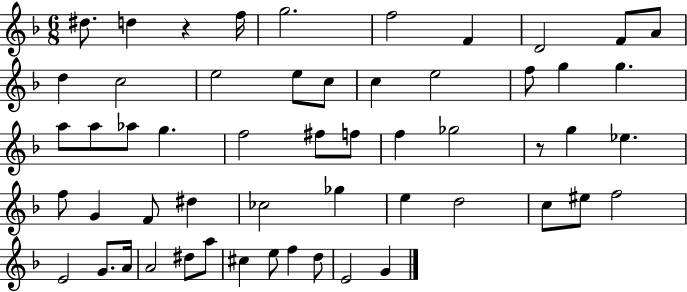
X:1
T:
M:6/8
L:1/8
K:F
^d3/2 =d2 z2 f/2 | g6 | f4 F2 | D4 F A |
d2 c4 | e4 e c | c2 e4 | f g2 g3 |
a a _a g3 | f4 ^f =f | f2 _g4 | z g2 _e3 |
f G2 F ^d2 | _c4 _g2 | e2 d4 | c ^e f4 |
E4 G3/2 A/2 | A4 ^d a | ^c2 e f2 d | E4 G2 |]